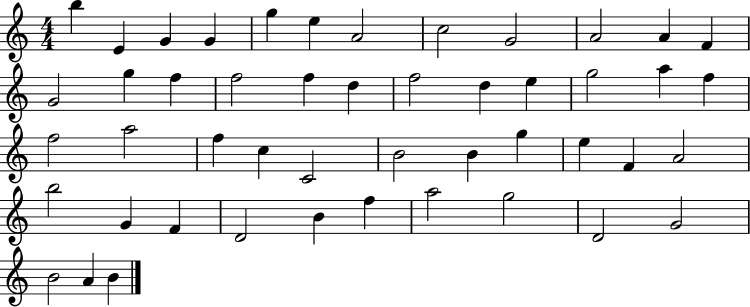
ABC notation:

X:1
T:
M:4/4
L:1/8
K:C
b2 E2 G2 G2 | g2 e2 A4 | c4 G4 | A4 A2 F2 |
G4 g2 f2 | f4 f2 d2 | f4 d2 e2 | g4 a2 f2 |
f4 a4 | f2 c2 C4 | B4 B2 g2 | e2 F2 A4 |
b4 G2 F2 | D4 B2 f2 | a4 g4 | D4 G4 |
B4 A2 B2 |]